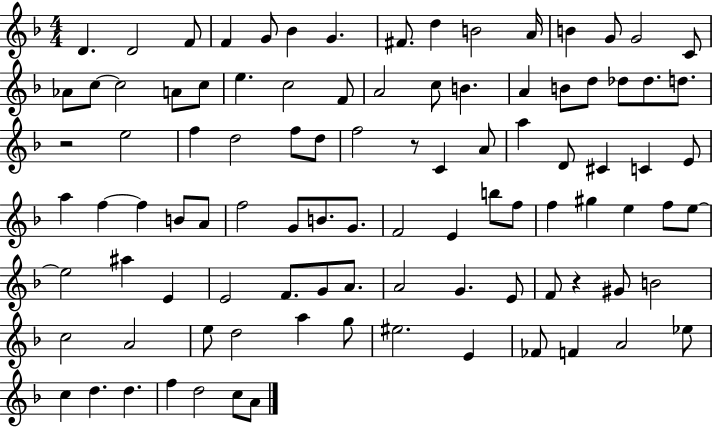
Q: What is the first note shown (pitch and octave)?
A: D4